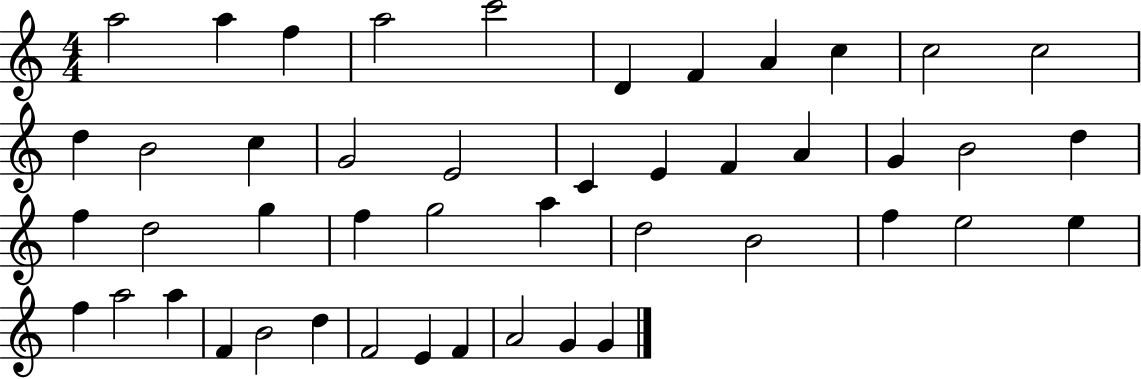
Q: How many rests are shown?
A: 0